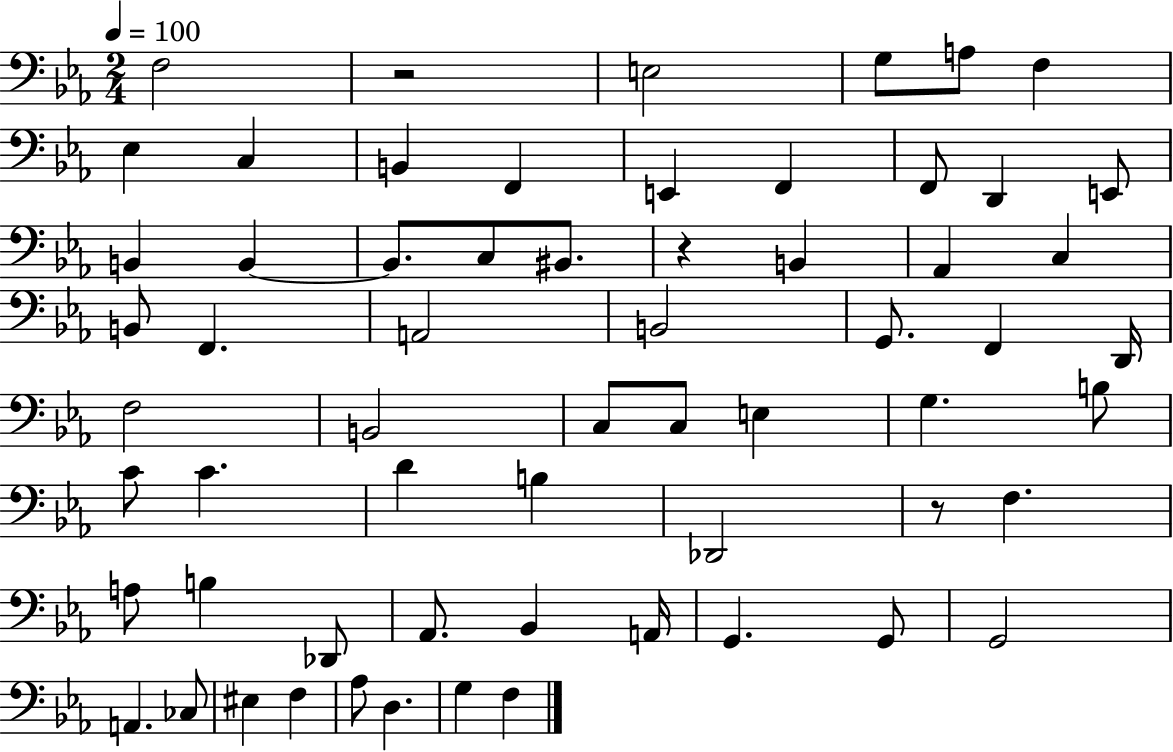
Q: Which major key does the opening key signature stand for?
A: Eb major